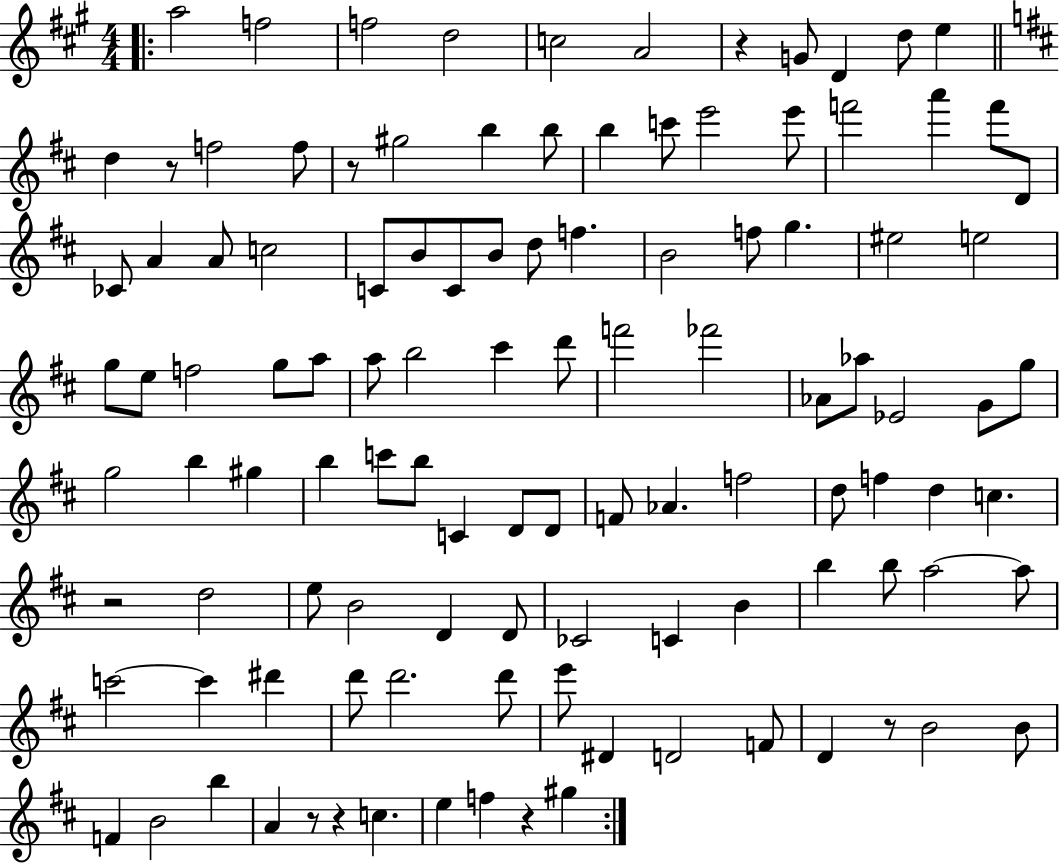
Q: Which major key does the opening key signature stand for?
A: A major